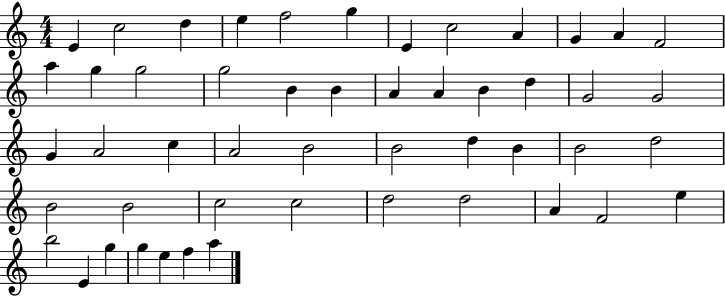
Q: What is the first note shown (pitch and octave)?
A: E4